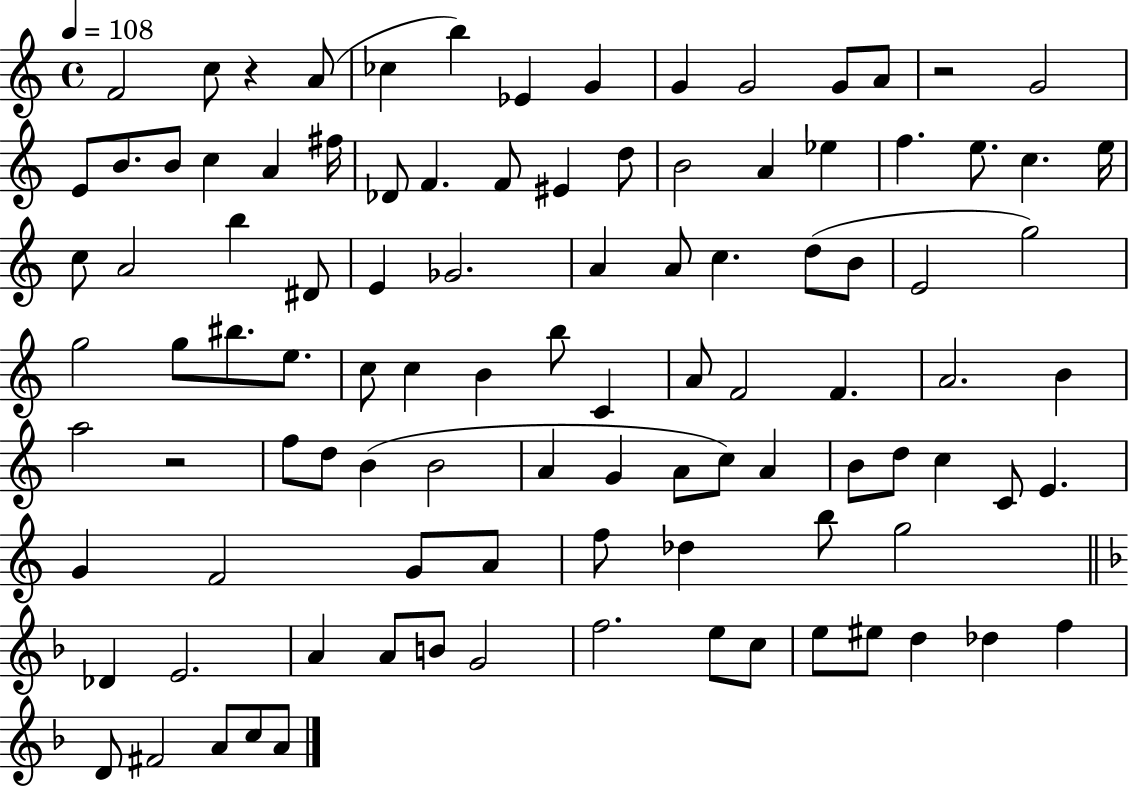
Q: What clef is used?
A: treble